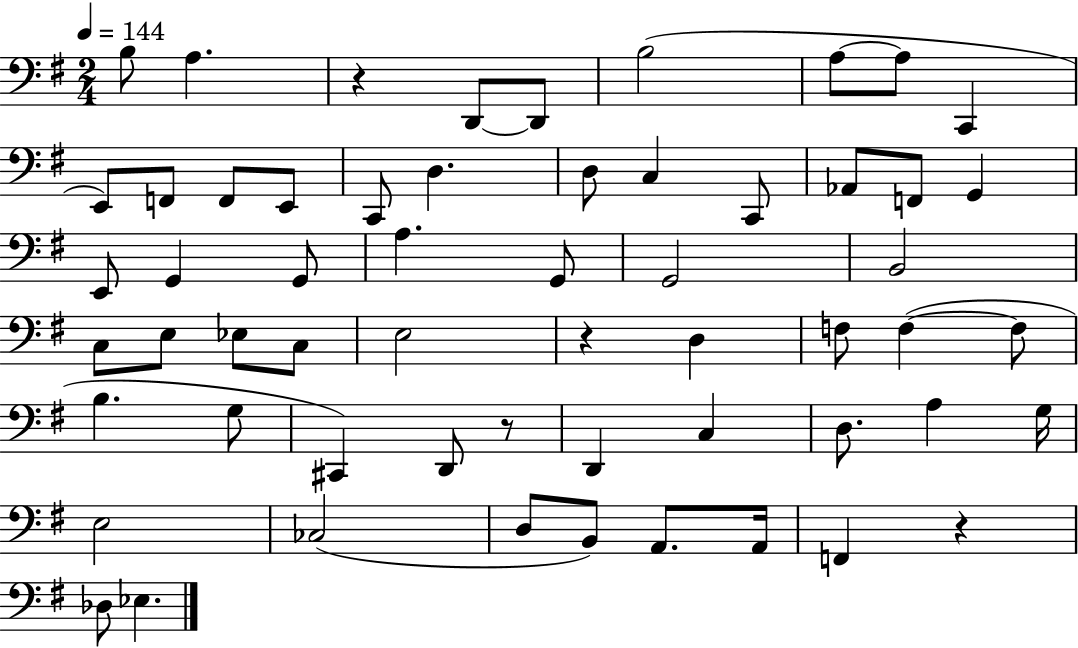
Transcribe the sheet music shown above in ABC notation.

X:1
T:
M:2/4
L:1/8
Q:1/4=144
K:G clef=bass
B, A,3 | z2 D,,- D,, | (B,4 | A,- A, C,,2 |
E,,) =F,, =F,, E,, | C,, D,3 | D, C,2 C,, | _A,, =F,, G,,2 |
E,, G,,2 G,, | A,3 G,, | G,,4 | B,,4 |
C, E, _E, C, | E,4 | z2 D,2 | =F, (=F,2- =F, |
B,3 G, | ^C,,2) D,, z | D,,2 C,2 | D,3/2 A,2 G,/2 |
E,4 | (_C,4 | D, B,,) A,,3/2 A,,/2 | =F,,2 z2 |
_D, _E,3 |]